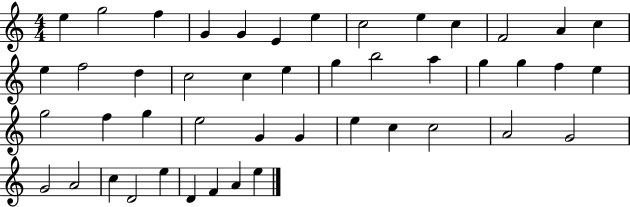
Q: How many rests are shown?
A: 0